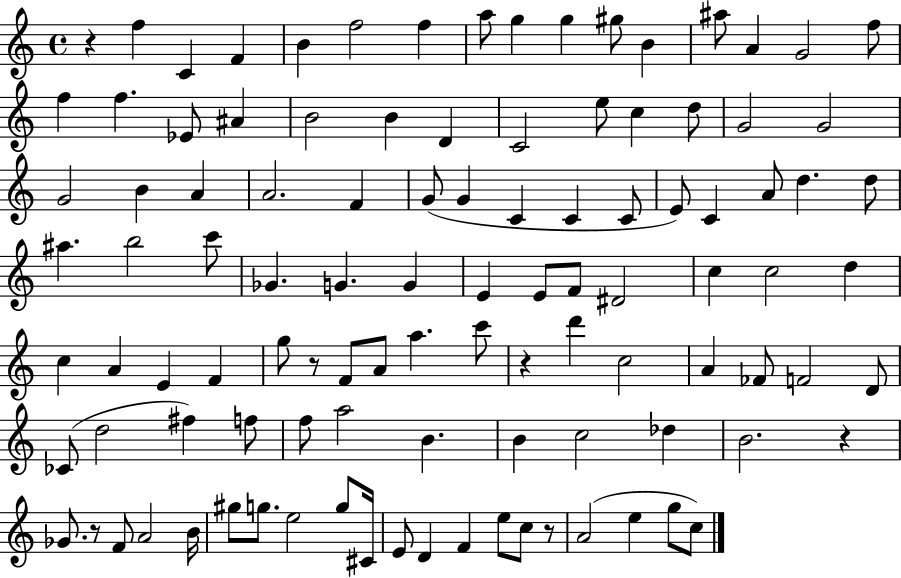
{
  \clef treble
  \time 4/4
  \defaultTimeSignature
  \key c \major
  r4 f''4 c'4 f'4 | b'4 f''2 f''4 | a''8 g''4 g''4 gis''8 b'4 | ais''8 a'4 g'2 f''8 | \break f''4 f''4. ees'8 ais'4 | b'2 b'4 d'4 | c'2 e''8 c''4 d''8 | g'2 g'2 | \break g'2 b'4 a'4 | a'2. f'4 | g'8( g'4 c'4 c'4 c'8 | e'8) c'4 a'8 d''4. d''8 | \break ais''4. b''2 c'''8 | ges'4. g'4. g'4 | e'4 e'8 f'8 dis'2 | c''4 c''2 d''4 | \break c''4 a'4 e'4 f'4 | g''8 r8 f'8 a'8 a''4. c'''8 | r4 d'''4 c''2 | a'4 fes'8 f'2 d'8 | \break ces'8( d''2 fis''4) f''8 | f''8 a''2 b'4. | b'4 c''2 des''4 | b'2. r4 | \break ges'8. r8 f'8 a'2 b'16 | gis''8 g''8. e''2 g''8 cis'16 | e'8 d'4 f'4 e''8 c''8 r8 | a'2( e''4 g''8 c''8) | \break \bar "|."
}